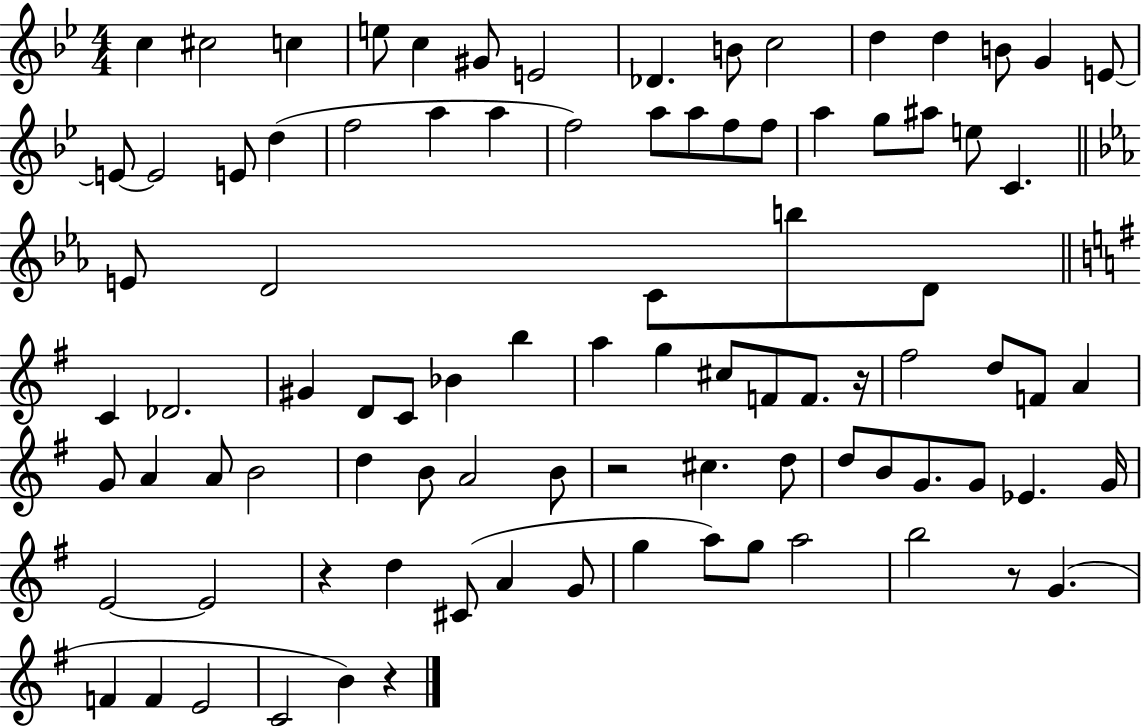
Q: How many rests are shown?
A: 5